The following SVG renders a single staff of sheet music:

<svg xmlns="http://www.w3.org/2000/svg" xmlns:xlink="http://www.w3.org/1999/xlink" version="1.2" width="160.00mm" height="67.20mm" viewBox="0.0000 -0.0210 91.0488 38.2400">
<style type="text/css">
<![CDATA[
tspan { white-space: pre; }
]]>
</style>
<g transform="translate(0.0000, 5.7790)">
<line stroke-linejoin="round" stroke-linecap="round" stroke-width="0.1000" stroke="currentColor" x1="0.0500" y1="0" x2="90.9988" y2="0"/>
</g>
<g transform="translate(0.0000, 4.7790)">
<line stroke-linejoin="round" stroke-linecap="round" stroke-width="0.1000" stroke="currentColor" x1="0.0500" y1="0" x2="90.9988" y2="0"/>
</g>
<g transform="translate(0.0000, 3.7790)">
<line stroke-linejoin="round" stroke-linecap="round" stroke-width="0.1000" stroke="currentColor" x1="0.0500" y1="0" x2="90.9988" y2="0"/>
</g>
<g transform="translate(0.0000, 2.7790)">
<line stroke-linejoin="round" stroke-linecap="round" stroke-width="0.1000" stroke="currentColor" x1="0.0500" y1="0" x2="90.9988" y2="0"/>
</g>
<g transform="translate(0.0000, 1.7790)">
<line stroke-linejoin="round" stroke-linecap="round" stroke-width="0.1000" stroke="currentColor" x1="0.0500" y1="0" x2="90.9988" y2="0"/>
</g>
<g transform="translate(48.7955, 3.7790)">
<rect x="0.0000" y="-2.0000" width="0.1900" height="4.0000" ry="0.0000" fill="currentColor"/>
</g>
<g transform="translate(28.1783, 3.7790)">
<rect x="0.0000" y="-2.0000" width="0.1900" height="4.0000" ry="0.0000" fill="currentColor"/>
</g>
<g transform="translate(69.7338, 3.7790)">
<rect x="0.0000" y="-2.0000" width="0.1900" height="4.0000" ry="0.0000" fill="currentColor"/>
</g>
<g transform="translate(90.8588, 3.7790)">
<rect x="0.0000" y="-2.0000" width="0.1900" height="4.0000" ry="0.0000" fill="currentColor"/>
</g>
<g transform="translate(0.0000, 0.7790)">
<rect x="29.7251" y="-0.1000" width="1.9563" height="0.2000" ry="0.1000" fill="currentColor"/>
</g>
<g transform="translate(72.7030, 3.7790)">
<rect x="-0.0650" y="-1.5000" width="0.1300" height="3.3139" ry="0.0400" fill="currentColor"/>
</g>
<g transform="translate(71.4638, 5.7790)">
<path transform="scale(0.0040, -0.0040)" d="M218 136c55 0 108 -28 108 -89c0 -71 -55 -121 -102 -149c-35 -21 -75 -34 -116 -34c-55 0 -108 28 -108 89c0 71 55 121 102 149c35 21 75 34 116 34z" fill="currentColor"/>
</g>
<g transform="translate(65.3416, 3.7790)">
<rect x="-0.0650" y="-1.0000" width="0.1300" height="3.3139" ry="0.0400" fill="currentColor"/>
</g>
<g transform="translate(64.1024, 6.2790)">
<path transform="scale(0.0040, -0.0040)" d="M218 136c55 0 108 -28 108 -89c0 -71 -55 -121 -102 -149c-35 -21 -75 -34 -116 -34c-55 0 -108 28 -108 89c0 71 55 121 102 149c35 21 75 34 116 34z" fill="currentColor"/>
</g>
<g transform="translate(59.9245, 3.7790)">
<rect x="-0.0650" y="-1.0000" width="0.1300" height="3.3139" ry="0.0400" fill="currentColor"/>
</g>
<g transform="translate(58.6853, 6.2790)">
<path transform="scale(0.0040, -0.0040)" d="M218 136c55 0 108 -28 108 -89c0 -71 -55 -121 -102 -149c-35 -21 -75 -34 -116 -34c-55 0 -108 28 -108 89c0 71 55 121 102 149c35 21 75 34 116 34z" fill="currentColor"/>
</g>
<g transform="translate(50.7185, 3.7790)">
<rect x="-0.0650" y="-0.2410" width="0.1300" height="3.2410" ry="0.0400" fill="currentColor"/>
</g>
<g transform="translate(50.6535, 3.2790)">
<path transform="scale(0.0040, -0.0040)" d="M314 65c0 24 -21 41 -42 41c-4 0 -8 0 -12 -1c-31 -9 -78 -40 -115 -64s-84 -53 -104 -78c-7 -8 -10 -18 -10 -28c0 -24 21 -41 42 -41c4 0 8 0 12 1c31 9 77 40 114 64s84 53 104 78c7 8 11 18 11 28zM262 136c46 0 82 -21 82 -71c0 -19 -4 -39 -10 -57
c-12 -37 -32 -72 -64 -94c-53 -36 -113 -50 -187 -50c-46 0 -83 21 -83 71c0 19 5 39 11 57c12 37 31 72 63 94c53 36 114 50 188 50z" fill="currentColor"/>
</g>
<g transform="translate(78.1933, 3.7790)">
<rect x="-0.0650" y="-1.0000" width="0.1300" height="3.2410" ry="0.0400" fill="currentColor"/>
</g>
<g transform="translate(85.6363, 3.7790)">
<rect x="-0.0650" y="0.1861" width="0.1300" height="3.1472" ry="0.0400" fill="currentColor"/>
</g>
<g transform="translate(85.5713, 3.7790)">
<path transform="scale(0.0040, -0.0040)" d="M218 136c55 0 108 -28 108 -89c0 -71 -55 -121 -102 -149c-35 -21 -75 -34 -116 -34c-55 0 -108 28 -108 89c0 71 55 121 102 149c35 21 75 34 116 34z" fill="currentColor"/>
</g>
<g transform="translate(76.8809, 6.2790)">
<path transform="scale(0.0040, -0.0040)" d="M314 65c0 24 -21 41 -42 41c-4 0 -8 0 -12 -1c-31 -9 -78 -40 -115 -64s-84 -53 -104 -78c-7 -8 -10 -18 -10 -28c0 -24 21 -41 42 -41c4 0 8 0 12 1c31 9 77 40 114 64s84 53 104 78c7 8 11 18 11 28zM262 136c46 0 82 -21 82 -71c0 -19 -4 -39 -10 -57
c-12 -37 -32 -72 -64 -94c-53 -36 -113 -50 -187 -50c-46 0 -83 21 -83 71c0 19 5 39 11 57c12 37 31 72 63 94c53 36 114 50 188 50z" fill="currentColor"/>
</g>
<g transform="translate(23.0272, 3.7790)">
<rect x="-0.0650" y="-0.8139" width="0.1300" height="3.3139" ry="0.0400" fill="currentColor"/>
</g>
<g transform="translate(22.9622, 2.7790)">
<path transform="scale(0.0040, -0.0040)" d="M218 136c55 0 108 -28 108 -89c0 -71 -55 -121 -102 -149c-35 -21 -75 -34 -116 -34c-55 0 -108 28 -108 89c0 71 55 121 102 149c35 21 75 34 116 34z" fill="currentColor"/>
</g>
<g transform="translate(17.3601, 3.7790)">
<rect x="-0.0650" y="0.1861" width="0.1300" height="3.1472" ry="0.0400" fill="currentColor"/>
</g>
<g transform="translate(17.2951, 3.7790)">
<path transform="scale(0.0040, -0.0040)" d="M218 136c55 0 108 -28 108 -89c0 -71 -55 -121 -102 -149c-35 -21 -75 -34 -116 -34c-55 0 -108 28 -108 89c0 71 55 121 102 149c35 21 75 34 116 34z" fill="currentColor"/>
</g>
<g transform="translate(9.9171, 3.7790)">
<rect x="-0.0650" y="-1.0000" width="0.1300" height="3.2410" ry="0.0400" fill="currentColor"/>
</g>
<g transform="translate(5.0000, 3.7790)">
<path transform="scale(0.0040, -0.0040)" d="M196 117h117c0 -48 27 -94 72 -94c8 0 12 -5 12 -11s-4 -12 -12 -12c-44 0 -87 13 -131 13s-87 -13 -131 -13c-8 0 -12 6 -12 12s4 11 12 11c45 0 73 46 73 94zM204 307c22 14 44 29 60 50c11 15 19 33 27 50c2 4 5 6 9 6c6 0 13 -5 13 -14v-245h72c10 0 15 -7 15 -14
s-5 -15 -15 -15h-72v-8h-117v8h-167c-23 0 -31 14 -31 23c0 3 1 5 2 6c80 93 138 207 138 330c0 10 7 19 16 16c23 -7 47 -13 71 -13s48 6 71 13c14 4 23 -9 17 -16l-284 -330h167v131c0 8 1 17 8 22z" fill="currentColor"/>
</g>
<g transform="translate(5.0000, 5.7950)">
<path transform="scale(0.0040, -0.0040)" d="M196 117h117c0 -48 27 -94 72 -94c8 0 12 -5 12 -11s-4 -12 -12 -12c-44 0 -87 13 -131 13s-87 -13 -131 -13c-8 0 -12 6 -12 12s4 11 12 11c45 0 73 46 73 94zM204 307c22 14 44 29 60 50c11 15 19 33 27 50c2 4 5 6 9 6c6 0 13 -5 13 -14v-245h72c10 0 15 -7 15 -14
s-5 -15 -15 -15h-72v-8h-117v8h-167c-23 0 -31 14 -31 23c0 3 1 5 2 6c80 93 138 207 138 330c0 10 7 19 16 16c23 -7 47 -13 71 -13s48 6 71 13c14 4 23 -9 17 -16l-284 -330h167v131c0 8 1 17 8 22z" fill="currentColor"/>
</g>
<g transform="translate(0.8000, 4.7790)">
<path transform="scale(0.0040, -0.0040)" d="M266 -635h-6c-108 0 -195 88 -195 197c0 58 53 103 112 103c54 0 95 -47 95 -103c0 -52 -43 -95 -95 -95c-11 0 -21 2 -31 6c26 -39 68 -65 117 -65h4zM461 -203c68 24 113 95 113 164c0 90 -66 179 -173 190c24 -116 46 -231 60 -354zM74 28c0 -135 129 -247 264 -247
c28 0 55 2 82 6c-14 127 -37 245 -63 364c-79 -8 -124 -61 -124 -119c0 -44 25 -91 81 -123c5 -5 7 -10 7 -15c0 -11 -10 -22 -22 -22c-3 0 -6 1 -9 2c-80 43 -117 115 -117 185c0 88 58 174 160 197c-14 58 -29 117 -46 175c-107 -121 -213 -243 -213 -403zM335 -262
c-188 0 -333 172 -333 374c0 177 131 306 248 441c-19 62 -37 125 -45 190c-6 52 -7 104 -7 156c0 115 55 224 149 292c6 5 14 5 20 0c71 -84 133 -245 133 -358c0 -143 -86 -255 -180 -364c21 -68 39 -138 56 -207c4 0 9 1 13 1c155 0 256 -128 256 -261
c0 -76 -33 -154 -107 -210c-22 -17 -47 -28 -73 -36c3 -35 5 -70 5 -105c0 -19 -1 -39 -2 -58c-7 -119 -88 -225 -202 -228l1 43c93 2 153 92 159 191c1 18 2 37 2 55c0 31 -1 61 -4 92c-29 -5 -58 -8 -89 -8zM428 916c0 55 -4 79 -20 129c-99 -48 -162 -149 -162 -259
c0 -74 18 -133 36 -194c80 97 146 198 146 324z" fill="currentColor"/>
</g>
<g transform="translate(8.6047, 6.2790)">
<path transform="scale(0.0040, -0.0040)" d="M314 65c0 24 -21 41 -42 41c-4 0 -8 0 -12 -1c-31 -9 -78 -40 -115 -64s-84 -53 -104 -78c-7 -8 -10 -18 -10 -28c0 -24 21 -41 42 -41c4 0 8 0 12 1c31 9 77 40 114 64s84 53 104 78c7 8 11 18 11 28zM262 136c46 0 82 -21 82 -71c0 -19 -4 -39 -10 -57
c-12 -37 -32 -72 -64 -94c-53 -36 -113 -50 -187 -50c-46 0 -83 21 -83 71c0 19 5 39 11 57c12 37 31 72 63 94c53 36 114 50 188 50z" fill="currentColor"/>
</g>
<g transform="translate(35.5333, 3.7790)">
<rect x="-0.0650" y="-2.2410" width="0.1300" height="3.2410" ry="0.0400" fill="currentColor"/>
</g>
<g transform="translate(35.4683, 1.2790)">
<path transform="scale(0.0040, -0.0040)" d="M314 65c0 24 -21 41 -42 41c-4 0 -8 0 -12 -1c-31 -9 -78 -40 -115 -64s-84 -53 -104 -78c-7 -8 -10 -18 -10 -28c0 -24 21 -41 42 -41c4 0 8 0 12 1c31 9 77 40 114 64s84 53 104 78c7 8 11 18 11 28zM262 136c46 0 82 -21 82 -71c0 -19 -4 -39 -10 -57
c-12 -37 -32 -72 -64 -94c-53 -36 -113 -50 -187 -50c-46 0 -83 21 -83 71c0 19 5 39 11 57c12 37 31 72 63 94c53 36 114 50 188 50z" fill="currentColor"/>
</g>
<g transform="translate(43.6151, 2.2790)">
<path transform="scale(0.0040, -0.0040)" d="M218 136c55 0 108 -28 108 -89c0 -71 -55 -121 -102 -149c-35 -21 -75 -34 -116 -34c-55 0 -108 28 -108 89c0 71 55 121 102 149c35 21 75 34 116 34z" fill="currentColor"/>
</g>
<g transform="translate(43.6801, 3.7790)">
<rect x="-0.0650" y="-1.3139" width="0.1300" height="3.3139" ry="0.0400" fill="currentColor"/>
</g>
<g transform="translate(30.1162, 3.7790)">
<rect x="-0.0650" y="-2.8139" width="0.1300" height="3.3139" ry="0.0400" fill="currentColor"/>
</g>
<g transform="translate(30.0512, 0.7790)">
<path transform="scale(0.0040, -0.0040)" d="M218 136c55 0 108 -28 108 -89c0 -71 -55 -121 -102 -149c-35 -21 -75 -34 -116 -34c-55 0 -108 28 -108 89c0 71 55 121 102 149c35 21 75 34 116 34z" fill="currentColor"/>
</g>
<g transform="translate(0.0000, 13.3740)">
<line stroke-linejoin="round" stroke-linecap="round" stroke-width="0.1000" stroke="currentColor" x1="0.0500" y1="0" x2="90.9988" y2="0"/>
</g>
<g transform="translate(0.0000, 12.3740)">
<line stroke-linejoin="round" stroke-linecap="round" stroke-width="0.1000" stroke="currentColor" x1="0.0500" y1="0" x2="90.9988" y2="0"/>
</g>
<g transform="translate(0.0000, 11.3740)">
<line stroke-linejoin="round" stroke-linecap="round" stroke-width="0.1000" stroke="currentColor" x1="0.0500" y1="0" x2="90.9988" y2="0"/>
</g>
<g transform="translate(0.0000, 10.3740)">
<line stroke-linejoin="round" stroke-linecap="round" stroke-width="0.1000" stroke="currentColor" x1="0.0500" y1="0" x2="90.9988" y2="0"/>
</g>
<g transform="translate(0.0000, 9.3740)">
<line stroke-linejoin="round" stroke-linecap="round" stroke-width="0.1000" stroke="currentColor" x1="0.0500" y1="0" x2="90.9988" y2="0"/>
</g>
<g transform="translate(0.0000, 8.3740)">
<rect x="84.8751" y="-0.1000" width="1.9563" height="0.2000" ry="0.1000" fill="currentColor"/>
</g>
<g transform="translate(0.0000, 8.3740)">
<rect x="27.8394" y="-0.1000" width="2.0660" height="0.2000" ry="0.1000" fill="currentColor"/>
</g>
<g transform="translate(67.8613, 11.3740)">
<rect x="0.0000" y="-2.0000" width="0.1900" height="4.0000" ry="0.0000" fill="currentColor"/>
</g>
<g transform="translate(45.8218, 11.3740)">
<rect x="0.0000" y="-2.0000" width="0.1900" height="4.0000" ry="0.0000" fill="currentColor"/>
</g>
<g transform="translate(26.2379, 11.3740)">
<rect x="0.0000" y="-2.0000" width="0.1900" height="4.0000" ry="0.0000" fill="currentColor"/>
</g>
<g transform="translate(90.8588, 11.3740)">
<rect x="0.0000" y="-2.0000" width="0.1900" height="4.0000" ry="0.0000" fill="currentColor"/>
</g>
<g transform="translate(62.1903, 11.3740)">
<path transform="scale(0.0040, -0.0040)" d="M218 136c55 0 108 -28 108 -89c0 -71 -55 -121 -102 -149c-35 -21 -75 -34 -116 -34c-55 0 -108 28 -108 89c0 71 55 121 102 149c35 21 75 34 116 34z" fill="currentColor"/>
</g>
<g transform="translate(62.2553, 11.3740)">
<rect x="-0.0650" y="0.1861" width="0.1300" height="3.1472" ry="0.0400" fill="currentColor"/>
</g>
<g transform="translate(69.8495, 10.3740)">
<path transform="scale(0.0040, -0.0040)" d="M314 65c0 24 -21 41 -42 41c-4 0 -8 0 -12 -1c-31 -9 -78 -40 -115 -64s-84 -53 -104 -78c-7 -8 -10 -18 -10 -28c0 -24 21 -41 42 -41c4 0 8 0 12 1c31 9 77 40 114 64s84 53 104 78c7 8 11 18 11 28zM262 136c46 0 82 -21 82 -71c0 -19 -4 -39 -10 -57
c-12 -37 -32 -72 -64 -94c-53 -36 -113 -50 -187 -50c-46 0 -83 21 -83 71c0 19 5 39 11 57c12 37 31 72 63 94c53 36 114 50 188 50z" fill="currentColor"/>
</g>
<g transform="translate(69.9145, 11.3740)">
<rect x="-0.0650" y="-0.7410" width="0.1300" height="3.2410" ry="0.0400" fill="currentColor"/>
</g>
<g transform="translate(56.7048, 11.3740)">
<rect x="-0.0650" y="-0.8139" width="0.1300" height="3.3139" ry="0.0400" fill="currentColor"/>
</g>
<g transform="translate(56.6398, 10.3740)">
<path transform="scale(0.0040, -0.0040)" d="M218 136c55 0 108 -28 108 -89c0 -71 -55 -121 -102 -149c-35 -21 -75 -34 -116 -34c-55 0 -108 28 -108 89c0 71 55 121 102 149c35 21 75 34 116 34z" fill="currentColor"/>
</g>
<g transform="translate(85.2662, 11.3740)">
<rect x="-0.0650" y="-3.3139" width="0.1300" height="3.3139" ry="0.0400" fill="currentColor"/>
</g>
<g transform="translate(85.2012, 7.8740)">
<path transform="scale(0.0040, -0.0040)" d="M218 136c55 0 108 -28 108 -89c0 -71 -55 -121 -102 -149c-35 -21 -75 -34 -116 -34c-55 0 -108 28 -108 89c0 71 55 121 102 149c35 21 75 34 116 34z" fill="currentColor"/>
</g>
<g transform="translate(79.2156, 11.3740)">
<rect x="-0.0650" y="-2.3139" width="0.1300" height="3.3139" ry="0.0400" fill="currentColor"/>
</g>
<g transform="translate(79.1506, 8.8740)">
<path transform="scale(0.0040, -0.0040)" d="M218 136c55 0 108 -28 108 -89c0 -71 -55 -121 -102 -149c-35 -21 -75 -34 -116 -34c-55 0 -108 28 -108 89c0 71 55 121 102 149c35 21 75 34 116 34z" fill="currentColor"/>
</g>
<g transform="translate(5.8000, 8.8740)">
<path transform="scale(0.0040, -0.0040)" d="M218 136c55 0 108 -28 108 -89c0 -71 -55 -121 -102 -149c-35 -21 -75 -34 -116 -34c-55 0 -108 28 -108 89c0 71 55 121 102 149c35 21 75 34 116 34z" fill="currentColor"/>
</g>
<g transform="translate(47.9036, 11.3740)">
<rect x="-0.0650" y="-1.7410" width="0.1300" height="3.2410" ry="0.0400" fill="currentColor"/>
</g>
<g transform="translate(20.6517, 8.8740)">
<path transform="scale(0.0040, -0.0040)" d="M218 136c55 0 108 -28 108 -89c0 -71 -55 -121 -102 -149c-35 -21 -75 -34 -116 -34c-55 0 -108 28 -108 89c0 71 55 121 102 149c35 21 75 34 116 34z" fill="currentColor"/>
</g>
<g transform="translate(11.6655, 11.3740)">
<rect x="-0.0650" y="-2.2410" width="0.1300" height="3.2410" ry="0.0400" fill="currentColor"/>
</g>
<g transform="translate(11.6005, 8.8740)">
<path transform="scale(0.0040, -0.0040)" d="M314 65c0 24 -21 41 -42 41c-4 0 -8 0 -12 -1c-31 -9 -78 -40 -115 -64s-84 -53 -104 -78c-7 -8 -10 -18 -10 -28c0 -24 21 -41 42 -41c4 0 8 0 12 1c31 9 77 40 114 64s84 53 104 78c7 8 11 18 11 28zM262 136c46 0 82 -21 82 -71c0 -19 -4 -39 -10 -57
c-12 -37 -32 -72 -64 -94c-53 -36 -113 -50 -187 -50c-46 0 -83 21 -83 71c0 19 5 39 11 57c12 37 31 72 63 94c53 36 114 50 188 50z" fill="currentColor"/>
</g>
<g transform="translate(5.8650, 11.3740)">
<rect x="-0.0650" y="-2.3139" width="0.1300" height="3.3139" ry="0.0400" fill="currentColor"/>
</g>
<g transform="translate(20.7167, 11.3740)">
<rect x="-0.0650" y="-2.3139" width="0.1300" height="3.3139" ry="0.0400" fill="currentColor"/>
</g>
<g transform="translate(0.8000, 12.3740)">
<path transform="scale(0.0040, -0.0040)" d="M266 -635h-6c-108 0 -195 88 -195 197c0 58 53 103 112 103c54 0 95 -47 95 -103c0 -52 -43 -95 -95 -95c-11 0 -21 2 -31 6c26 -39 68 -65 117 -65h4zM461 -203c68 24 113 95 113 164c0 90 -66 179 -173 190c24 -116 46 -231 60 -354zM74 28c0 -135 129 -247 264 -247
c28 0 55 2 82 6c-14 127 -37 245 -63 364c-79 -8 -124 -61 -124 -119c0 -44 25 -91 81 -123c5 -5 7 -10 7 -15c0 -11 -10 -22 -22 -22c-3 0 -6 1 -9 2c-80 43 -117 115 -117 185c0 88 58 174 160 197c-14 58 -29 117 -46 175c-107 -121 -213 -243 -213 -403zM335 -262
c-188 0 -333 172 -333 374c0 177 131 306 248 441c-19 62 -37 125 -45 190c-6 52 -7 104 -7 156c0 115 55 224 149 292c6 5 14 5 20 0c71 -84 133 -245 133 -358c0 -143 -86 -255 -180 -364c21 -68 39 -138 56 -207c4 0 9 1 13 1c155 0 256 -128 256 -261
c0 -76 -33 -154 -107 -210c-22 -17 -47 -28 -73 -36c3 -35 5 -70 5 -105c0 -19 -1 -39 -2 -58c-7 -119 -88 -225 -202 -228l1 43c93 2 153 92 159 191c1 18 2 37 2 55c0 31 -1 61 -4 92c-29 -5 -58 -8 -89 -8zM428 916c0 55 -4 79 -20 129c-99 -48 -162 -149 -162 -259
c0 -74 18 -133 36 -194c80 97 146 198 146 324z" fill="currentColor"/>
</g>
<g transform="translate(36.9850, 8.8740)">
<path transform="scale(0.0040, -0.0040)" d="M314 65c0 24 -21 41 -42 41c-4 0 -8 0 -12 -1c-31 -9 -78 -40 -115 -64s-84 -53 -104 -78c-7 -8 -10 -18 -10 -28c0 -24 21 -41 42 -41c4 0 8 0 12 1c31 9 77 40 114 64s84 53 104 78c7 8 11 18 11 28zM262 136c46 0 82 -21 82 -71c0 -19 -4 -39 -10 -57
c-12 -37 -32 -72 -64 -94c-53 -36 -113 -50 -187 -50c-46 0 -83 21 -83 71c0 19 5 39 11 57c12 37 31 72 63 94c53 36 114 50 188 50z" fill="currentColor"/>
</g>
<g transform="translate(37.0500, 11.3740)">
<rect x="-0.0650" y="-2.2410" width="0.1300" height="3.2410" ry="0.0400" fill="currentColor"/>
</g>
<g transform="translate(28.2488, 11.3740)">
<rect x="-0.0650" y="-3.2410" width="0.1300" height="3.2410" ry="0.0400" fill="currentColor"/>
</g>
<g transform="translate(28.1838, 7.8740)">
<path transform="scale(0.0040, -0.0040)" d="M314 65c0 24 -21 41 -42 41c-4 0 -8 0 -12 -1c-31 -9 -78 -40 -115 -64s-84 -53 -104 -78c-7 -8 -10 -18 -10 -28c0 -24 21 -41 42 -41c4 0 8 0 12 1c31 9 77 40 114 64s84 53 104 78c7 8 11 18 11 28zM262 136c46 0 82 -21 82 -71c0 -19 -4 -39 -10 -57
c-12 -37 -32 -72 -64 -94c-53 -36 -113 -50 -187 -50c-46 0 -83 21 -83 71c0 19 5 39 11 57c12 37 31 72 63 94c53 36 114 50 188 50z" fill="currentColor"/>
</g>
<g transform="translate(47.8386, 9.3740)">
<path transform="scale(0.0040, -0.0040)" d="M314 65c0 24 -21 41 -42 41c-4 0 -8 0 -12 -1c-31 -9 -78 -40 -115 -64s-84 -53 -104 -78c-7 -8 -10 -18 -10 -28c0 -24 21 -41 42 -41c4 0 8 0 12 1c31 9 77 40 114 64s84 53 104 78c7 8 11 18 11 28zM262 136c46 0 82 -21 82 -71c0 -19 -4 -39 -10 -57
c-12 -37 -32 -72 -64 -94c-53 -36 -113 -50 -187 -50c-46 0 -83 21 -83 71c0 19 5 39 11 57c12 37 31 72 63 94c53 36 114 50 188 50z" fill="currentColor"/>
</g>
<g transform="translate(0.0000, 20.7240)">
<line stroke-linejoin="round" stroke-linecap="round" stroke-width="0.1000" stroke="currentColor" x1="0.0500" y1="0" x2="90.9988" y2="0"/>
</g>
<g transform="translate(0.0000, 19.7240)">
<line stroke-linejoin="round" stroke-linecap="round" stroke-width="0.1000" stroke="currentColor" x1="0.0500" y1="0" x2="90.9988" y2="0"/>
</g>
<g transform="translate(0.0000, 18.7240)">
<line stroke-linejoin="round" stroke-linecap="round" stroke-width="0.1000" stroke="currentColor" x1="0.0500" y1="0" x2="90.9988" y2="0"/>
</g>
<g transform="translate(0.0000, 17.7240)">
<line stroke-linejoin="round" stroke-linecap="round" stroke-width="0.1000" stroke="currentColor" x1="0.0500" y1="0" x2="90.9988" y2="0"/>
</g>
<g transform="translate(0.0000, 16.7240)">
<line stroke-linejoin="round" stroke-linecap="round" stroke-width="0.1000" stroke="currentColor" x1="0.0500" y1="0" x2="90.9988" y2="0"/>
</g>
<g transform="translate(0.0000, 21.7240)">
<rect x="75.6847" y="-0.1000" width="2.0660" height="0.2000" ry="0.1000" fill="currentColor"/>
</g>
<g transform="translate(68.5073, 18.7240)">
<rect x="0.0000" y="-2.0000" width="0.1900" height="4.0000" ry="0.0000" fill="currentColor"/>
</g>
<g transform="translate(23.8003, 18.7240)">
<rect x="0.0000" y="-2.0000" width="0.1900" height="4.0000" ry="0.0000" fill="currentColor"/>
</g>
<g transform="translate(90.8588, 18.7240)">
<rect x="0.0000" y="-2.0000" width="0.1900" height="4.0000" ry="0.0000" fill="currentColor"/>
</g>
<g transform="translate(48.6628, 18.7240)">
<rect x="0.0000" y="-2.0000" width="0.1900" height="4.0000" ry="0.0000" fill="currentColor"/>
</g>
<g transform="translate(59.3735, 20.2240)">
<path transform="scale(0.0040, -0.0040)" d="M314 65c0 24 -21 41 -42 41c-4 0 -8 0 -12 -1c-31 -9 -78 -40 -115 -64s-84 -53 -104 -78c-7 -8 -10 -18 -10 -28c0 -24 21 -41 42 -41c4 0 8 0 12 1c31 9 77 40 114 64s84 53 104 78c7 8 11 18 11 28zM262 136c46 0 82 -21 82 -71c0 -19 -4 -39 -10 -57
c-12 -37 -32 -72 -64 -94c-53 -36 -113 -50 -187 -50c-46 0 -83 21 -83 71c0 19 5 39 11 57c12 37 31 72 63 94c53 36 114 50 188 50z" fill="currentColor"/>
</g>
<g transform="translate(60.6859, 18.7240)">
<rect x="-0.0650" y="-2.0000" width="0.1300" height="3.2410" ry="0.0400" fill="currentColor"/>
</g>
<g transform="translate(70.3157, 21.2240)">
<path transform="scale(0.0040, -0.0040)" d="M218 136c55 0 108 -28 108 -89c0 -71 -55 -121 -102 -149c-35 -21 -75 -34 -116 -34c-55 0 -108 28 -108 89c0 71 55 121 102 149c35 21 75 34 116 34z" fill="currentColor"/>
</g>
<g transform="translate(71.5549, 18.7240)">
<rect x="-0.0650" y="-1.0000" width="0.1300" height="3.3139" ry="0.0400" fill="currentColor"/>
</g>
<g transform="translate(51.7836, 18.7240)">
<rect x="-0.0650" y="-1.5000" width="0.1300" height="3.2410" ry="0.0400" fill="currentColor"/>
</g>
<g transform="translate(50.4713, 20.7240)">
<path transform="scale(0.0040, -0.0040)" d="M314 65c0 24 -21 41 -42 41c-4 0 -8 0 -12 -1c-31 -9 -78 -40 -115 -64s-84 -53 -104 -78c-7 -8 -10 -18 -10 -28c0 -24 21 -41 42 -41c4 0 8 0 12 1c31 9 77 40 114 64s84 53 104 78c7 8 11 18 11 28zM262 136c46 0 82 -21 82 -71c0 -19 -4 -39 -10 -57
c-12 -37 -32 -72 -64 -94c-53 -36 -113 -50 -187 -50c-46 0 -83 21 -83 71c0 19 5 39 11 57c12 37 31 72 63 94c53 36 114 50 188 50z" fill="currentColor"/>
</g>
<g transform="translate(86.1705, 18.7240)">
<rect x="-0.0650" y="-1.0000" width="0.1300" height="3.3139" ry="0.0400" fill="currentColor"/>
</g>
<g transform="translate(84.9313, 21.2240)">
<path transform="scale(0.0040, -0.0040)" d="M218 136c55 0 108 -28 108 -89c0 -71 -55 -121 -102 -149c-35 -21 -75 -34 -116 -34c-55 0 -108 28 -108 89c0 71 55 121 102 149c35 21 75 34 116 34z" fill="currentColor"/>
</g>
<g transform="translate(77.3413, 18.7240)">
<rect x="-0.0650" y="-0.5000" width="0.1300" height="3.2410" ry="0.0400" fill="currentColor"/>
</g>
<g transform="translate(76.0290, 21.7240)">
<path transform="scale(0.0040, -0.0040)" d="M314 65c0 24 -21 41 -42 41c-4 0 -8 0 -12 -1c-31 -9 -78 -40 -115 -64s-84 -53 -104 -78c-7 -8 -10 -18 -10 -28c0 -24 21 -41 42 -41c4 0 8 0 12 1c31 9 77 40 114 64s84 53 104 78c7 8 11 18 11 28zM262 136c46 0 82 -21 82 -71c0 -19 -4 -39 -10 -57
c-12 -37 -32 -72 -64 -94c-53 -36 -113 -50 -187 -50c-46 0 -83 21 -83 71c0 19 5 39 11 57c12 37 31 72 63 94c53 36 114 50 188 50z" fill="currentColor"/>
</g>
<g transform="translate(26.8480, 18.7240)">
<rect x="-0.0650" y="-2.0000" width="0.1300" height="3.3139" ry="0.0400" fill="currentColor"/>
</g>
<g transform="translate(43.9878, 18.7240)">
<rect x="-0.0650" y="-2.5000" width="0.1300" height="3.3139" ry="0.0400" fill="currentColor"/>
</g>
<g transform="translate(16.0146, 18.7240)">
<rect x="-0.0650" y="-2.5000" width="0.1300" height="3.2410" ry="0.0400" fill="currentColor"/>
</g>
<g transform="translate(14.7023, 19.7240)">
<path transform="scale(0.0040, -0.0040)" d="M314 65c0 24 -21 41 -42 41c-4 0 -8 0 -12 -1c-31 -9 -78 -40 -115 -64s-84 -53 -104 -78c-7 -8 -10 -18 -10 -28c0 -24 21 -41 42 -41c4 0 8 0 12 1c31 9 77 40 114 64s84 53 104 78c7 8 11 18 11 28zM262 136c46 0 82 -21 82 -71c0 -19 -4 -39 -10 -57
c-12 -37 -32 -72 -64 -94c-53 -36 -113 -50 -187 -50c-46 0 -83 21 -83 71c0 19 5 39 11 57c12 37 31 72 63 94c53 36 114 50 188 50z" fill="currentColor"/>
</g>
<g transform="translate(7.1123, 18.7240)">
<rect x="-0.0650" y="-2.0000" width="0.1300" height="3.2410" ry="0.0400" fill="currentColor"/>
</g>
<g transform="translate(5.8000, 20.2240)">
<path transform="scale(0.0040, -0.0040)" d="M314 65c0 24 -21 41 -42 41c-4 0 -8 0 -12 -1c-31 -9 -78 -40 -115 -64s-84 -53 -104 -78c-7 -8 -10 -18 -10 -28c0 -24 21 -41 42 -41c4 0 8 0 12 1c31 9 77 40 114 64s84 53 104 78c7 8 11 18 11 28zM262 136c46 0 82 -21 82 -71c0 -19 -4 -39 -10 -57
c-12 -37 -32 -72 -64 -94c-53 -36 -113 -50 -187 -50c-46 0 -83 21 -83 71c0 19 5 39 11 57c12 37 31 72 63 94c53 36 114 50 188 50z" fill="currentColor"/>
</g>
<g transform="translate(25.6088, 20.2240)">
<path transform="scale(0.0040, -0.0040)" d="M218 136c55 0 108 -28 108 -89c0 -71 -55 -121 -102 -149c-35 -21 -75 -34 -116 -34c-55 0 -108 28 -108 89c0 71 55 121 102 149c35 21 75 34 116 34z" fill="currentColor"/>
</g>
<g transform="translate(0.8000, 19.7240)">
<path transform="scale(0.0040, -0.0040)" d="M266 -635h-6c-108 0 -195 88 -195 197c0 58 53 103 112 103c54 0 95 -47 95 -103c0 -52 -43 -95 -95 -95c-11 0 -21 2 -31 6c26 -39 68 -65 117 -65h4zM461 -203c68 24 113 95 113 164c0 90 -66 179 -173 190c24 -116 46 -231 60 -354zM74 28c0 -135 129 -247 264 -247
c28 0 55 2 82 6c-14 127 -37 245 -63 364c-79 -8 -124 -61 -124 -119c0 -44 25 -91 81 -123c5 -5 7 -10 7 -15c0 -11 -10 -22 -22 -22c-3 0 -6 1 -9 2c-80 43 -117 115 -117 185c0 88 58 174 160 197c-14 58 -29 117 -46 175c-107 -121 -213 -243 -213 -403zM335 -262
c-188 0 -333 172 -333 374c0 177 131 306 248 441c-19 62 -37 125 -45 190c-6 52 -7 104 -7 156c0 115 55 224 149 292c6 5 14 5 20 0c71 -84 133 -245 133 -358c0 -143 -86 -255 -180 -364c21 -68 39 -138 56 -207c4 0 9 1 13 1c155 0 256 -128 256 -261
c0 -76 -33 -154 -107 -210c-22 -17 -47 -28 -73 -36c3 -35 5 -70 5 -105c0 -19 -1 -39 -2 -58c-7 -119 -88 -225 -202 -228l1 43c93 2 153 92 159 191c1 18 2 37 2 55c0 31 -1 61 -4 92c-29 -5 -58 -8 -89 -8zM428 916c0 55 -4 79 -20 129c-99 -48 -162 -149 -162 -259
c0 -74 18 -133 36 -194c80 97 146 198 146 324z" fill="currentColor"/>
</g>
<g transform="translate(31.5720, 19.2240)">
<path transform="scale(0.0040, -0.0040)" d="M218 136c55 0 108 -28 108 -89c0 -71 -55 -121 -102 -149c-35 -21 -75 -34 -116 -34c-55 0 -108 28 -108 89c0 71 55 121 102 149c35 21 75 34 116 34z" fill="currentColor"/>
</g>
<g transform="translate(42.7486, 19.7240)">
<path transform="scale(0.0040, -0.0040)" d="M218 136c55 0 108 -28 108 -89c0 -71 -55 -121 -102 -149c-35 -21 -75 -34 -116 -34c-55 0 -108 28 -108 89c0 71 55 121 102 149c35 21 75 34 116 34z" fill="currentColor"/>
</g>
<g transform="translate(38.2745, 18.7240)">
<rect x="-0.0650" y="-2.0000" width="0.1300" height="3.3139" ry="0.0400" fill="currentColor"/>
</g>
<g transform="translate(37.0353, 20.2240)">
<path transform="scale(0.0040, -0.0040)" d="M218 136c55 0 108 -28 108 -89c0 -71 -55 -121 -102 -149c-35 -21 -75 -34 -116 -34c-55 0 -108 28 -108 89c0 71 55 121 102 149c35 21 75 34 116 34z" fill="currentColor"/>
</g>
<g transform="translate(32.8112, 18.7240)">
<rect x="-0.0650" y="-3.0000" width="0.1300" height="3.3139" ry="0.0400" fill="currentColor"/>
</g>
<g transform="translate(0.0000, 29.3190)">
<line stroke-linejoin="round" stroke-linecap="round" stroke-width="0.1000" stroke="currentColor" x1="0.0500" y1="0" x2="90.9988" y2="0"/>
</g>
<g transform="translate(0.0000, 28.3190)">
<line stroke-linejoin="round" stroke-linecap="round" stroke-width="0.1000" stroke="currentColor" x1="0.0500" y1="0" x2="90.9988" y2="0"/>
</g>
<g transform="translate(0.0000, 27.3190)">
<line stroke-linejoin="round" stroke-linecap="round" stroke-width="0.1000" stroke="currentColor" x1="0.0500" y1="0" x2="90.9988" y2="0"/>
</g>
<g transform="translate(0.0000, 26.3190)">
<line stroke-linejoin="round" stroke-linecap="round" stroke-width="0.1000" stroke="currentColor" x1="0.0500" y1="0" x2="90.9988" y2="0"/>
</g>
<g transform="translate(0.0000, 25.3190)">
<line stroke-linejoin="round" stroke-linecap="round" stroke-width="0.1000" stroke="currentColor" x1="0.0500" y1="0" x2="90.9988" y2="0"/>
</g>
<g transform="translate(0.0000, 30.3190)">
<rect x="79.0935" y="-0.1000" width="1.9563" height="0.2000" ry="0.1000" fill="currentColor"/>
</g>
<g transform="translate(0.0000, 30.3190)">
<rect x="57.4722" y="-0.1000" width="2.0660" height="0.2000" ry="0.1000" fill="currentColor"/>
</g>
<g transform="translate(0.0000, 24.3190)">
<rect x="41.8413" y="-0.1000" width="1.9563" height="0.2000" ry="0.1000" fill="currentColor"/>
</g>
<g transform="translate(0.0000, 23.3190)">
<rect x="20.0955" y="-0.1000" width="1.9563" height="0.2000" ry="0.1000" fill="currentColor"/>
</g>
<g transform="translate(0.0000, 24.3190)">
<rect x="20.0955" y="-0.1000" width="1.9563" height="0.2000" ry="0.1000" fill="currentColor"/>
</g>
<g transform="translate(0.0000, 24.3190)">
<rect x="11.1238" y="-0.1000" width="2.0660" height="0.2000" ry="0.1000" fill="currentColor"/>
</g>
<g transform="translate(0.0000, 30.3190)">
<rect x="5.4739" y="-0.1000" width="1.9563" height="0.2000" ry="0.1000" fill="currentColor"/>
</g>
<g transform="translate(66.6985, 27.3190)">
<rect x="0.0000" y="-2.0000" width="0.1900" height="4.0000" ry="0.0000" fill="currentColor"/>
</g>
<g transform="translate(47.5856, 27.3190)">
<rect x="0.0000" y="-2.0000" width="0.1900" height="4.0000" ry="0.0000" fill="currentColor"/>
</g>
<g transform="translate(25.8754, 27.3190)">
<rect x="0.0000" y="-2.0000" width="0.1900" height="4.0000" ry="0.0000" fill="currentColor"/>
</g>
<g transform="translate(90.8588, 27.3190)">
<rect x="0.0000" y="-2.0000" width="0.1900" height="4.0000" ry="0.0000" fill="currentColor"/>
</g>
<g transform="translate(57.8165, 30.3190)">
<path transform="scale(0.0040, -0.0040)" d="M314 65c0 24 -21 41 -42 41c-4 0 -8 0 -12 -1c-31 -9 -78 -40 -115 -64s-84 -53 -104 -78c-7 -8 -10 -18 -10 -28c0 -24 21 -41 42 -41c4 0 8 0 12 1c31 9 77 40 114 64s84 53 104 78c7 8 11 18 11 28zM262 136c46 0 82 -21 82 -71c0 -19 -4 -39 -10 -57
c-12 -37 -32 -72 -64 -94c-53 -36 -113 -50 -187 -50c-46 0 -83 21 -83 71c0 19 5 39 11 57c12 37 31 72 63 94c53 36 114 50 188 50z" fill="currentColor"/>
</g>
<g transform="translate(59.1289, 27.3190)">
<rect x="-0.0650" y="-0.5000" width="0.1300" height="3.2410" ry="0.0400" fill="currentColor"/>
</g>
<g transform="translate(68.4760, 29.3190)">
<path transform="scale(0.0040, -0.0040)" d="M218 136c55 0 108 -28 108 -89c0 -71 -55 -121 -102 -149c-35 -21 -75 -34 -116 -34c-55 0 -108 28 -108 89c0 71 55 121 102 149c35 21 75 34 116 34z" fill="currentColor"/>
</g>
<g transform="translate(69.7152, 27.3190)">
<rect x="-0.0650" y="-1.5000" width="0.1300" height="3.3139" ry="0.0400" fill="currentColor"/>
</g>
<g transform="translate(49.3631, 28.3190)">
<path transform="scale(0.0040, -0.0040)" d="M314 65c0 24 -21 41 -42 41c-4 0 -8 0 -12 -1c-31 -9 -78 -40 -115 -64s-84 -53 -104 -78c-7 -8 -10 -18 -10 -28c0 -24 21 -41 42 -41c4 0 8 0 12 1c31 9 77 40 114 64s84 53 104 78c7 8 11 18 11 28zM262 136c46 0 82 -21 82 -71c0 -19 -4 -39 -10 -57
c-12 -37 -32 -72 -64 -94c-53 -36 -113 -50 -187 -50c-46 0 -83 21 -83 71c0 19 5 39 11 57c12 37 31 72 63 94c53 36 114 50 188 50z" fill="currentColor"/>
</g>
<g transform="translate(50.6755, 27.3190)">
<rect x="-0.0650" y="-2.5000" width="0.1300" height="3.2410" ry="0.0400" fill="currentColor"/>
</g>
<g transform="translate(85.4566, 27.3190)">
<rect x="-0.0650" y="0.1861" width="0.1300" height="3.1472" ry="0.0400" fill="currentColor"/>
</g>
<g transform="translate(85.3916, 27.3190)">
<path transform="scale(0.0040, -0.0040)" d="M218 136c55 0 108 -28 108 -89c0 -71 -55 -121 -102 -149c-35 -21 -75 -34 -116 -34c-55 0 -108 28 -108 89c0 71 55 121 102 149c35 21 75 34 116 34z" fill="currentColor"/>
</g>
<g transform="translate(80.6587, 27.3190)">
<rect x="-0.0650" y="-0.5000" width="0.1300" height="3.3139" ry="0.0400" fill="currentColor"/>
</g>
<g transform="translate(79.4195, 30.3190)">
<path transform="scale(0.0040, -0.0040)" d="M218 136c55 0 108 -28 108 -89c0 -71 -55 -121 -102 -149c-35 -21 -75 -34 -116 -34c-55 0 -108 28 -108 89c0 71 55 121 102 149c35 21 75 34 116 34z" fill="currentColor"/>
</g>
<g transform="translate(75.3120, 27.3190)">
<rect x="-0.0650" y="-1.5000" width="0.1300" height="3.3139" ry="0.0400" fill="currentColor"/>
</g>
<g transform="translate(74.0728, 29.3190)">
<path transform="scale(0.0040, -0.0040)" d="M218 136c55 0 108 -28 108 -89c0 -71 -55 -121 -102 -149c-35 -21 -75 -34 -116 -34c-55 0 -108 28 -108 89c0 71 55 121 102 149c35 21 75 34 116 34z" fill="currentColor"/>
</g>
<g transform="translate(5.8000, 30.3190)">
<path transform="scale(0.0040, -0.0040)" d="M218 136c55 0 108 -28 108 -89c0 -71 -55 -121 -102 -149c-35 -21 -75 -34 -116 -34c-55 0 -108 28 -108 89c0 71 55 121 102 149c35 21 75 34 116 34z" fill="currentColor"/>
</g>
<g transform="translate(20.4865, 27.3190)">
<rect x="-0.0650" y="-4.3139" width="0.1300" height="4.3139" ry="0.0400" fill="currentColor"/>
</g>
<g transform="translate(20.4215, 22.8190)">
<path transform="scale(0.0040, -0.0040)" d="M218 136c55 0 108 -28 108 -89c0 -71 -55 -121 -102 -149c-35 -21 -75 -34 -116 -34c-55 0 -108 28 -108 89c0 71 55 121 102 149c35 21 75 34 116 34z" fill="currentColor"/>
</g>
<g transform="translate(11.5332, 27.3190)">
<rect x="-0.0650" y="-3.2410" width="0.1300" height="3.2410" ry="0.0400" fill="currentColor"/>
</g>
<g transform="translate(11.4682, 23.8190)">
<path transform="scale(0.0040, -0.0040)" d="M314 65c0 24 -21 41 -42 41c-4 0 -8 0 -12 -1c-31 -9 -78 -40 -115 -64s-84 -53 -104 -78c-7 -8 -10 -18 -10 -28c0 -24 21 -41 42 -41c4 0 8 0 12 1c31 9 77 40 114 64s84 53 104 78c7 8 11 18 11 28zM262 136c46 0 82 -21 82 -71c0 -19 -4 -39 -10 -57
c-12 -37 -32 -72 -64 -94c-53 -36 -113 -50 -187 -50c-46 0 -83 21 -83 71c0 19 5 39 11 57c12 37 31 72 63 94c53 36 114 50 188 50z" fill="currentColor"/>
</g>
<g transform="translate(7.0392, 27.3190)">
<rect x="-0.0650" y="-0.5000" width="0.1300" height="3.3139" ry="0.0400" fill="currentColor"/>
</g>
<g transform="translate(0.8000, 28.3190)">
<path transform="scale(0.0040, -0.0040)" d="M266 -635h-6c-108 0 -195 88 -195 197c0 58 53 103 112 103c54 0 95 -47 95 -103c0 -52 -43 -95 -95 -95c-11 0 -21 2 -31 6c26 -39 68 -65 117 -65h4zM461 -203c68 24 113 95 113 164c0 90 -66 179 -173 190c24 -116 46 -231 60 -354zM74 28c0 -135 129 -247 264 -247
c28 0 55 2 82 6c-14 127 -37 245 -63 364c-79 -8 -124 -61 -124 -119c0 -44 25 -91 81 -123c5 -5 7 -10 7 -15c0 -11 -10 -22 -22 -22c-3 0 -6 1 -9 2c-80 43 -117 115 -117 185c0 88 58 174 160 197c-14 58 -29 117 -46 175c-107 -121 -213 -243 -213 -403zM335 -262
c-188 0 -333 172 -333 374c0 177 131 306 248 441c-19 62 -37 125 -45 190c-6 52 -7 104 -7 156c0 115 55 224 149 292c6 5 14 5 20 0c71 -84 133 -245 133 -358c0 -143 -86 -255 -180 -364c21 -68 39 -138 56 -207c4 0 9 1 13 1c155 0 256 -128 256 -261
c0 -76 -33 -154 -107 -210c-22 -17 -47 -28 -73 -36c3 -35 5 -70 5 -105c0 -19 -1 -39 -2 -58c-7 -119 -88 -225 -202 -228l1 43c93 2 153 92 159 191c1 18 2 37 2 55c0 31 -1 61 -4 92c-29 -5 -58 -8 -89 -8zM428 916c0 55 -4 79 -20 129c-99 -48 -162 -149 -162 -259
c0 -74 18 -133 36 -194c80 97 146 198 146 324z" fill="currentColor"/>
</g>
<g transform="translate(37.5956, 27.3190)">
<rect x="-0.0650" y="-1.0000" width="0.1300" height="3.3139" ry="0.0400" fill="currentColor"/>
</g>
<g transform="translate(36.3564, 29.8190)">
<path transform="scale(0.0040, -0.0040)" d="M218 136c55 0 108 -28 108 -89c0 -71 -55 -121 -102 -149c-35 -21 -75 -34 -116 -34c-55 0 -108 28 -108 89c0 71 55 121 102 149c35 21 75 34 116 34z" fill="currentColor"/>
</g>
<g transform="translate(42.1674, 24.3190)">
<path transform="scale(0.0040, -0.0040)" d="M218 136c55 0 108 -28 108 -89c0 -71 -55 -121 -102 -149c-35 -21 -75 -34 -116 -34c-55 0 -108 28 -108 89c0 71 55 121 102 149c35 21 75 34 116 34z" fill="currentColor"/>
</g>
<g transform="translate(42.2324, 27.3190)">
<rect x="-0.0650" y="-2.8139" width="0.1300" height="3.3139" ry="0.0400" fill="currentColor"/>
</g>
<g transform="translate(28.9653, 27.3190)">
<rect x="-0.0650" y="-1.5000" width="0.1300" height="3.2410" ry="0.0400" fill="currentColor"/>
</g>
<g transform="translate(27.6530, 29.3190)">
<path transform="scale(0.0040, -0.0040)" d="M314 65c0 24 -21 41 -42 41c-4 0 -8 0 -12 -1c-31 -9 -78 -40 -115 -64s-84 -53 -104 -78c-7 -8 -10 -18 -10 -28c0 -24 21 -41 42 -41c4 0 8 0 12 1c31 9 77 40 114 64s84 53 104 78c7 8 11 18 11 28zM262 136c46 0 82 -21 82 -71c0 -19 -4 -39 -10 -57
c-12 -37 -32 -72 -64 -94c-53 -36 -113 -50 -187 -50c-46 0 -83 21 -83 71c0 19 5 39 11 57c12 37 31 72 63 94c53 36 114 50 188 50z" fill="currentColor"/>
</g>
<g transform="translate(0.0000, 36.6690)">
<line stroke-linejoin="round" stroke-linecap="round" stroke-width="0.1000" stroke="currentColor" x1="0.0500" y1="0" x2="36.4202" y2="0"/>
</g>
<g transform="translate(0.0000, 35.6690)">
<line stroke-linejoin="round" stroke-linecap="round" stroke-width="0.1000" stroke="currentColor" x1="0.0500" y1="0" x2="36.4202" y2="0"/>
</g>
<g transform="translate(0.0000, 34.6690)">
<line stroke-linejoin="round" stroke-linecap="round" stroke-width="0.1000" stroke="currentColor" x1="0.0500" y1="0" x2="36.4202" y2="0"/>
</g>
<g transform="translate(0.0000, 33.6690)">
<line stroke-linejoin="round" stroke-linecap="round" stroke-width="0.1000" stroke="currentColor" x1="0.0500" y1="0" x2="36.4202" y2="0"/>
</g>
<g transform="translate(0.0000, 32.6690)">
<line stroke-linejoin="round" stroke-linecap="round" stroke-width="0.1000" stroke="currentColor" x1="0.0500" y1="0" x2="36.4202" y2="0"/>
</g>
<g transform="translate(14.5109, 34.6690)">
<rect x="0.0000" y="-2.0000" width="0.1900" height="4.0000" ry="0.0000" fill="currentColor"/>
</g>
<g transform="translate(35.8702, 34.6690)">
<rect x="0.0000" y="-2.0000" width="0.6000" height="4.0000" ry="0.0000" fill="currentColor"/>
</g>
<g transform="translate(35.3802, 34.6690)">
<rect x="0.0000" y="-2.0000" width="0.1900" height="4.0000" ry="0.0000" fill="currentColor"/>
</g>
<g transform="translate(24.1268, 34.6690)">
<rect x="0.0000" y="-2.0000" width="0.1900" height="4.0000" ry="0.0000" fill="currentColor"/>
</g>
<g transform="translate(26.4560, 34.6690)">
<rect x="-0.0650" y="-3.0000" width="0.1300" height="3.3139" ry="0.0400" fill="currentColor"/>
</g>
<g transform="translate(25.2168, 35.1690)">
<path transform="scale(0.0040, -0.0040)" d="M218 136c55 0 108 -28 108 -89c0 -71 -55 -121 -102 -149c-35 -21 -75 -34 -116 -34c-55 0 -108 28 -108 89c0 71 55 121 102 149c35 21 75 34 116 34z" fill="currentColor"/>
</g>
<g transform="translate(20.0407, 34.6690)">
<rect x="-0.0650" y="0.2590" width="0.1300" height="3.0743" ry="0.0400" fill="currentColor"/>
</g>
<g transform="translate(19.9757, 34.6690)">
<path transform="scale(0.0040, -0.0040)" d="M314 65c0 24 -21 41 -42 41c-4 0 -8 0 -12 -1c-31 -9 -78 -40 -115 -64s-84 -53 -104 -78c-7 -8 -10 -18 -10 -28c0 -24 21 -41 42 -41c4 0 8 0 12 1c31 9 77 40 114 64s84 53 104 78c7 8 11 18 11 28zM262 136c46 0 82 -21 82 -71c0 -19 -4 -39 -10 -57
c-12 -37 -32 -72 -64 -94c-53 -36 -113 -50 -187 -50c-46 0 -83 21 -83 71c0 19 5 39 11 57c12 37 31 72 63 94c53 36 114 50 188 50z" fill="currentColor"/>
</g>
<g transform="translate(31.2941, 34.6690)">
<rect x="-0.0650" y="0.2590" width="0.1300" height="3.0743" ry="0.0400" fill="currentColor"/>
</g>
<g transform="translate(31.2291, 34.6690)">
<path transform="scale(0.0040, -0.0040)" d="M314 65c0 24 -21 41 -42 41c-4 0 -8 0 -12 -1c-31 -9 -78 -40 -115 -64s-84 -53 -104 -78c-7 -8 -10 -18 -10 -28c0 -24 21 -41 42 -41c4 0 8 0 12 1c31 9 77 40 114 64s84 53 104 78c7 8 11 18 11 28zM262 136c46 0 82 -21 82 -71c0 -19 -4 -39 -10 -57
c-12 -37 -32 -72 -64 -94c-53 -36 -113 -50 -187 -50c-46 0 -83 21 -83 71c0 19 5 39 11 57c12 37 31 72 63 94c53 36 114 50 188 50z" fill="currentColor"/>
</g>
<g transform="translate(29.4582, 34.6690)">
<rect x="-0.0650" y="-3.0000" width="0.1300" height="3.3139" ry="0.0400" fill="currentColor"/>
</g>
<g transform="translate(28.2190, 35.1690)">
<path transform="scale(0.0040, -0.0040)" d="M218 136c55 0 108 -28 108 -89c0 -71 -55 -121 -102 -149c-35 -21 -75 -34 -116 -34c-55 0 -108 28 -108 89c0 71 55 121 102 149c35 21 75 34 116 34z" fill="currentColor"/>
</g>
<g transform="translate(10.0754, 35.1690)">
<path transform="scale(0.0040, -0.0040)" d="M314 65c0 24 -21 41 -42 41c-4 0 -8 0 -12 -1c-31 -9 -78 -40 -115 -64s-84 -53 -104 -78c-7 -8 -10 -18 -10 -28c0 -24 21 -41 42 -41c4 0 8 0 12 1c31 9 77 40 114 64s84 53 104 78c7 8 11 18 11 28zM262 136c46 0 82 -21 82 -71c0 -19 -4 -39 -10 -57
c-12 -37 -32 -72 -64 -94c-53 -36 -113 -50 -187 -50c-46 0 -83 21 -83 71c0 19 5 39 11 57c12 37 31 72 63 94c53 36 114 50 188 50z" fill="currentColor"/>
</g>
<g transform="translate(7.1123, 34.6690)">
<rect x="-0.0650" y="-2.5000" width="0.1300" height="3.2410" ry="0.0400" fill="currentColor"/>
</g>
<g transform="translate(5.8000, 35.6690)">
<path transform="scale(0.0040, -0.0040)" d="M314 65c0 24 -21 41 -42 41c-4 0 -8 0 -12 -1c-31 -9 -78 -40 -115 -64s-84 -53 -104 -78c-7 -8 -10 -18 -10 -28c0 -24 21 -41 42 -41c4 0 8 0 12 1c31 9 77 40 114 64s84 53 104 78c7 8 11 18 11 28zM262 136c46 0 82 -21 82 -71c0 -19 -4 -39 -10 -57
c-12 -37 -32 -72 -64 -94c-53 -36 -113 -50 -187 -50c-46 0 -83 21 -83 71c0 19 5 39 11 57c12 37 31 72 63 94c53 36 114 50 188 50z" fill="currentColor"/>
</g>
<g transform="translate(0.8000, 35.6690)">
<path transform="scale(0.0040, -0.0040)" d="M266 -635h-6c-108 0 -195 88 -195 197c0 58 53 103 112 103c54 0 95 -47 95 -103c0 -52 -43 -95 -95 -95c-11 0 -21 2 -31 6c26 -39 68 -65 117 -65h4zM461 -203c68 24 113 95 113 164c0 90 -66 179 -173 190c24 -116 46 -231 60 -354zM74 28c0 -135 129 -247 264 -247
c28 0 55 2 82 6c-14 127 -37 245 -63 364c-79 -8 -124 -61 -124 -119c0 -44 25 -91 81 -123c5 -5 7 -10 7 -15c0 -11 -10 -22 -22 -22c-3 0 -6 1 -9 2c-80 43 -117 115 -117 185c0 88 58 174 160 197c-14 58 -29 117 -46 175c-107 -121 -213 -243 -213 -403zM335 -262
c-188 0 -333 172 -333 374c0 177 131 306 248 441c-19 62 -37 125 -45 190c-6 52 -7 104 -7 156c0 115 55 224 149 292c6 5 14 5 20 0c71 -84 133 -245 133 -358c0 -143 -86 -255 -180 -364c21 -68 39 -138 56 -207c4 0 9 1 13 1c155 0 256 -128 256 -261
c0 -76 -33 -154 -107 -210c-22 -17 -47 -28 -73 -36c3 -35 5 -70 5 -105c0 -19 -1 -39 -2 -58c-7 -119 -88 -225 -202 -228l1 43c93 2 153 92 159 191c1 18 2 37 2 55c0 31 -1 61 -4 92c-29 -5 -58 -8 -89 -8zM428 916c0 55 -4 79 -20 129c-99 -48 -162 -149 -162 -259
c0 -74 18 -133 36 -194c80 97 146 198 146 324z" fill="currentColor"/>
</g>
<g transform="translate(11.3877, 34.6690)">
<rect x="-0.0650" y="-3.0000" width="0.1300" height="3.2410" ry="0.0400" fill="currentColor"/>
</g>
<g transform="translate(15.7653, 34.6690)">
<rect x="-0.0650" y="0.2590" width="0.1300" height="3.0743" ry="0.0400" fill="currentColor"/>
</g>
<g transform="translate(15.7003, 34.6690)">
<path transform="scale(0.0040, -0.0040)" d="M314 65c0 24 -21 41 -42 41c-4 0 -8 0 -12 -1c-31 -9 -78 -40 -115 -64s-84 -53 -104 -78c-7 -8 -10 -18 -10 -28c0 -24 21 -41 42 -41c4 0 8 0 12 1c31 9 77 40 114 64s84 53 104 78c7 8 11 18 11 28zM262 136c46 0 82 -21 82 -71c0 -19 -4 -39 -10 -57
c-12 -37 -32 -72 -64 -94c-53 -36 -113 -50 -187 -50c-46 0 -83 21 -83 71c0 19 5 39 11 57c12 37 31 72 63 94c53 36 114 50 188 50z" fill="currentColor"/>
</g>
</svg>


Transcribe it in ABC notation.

X:1
T:
M:4/4
L:1/8
K:C
D4 B2 d2 | a2 g4 e2 | c4 D2 D2 | E2 D4 B2 |
g2 g4 g2 | b4 g4 | f4 d2 B2 | d4 g2 b2 |
F4 G4 | F2 A2 F2 G2 | E4 F4 | D2 C4 D2 |
C2 b4 d'2 | E4 D2 a2 | G4 C4 | E2 E2 C2 B2 |
G4 A4 | B4 B4 | A2 A2 B4 |]